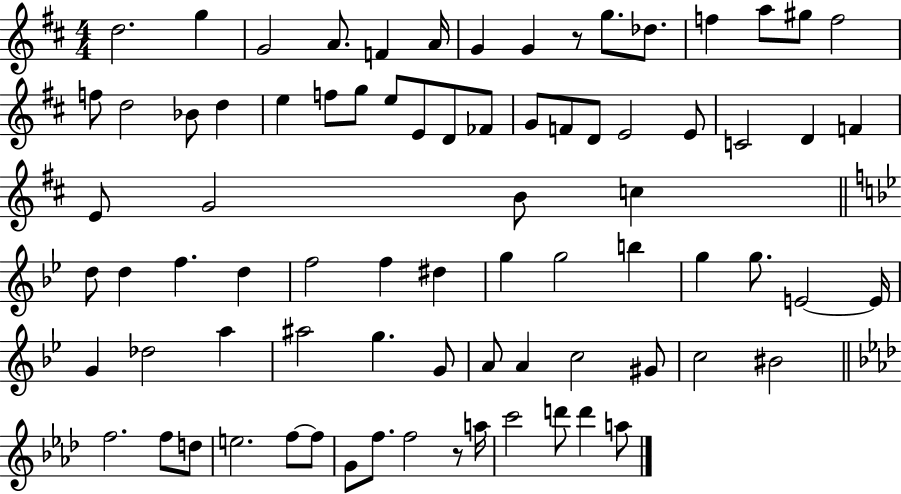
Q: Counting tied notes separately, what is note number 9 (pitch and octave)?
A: G5